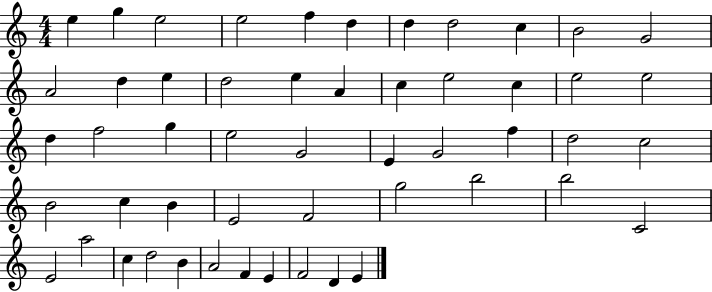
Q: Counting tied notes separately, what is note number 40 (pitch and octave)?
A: B5